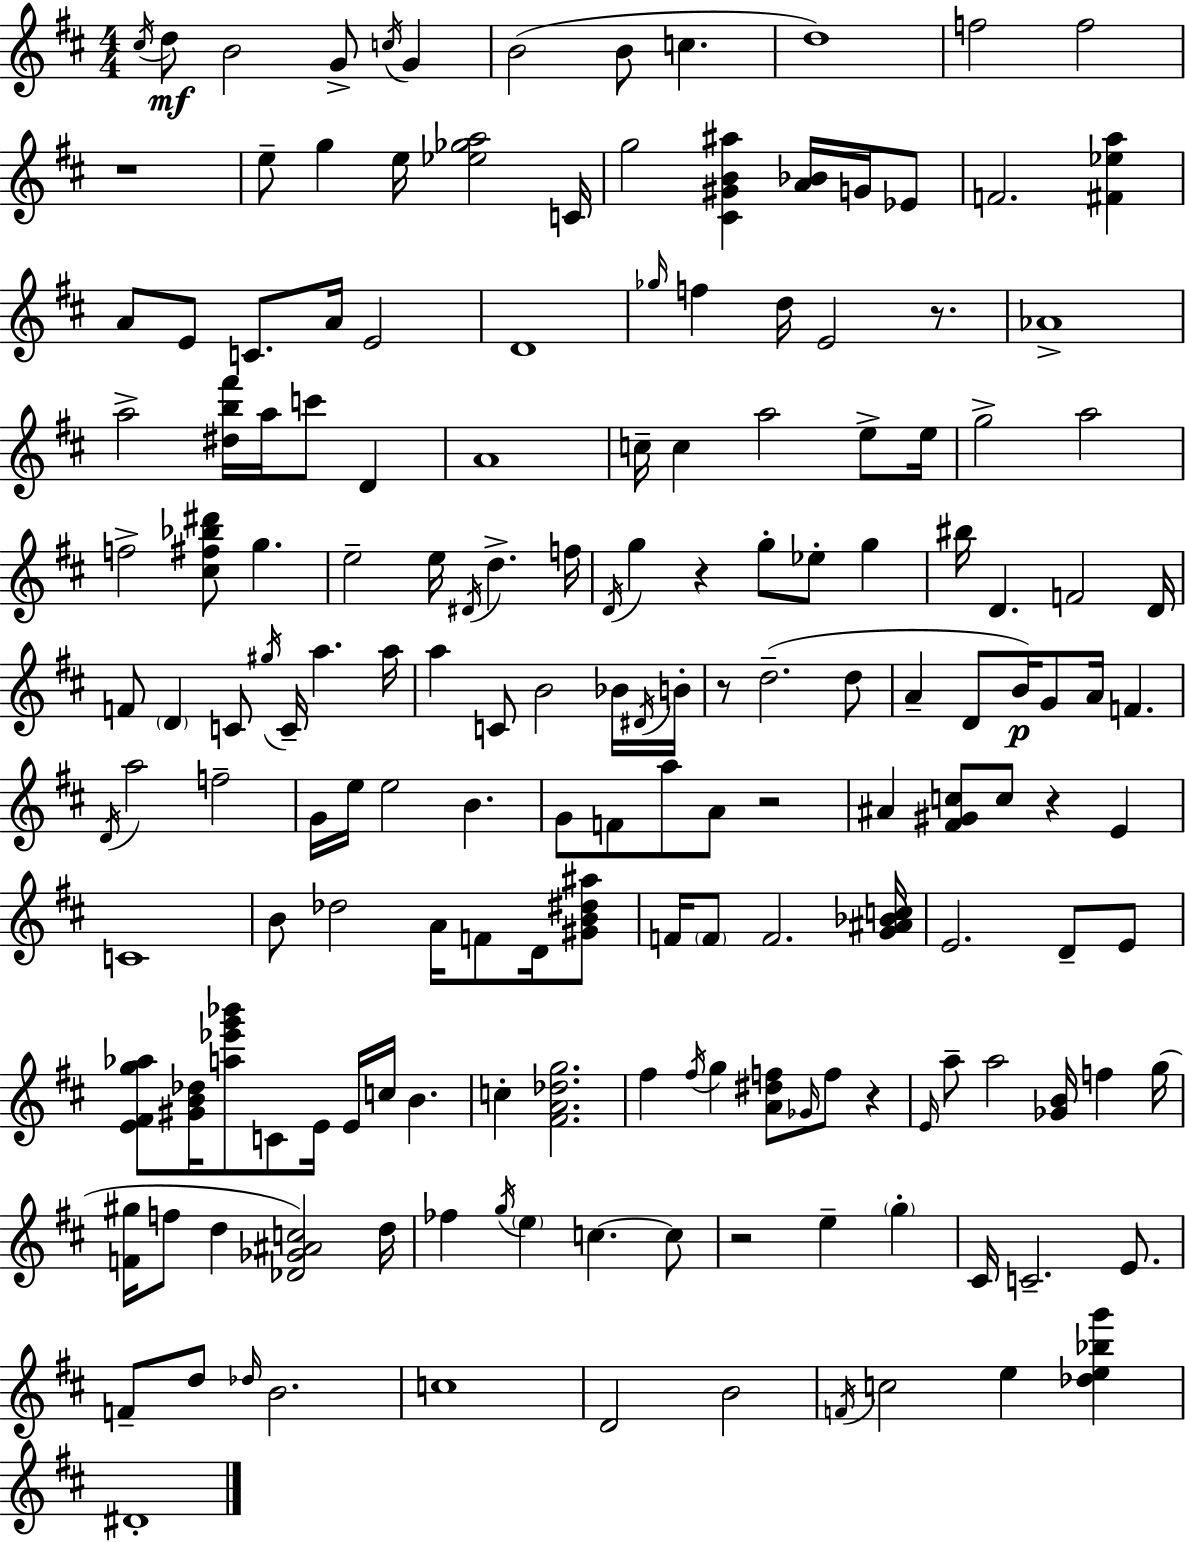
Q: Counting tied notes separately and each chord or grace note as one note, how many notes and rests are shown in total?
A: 172